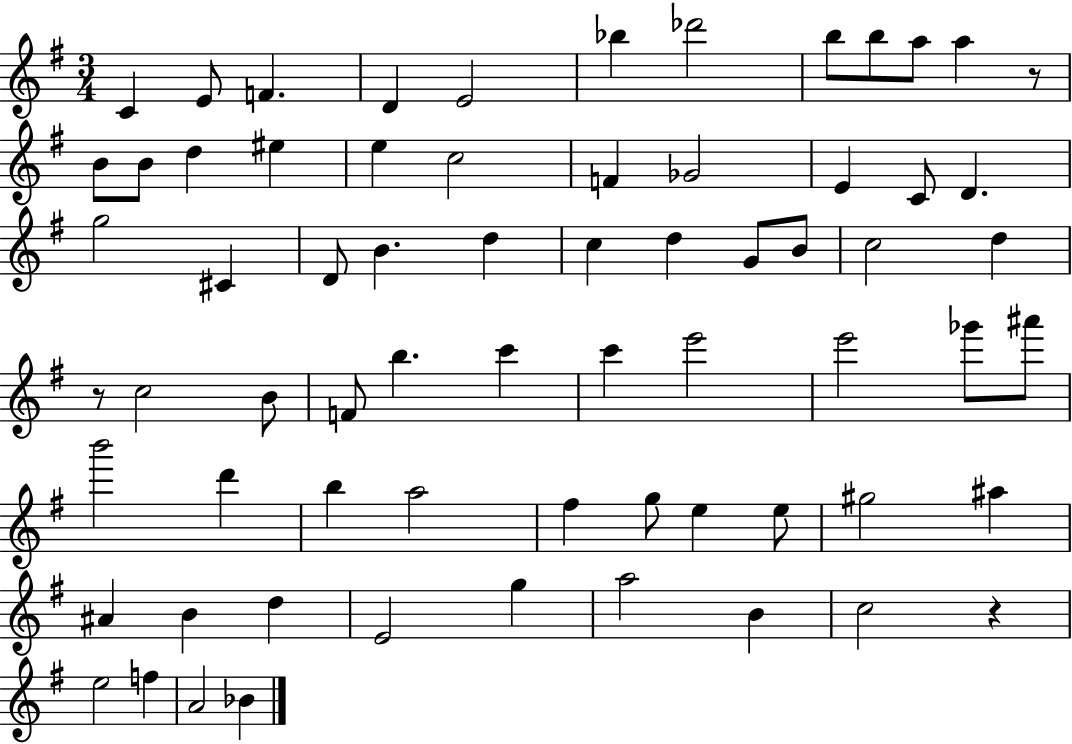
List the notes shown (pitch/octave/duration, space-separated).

C4/q E4/e F4/q. D4/q E4/h Bb5/q Db6/h B5/e B5/e A5/e A5/q R/e B4/e B4/e D5/q E#5/q E5/q C5/h F4/q Gb4/h E4/q C4/e D4/q. G5/h C#4/q D4/e B4/q. D5/q C5/q D5/q G4/e B4/e C5/h D5/q R/e C5/h B4/e F4/e B5/q. C6/q C6/q E6/h E6/h Gb6/e A#6/e B6/h D6/q B5/q A5/h F#5/q G5/e E5/q E5/e G#5/h A#5/q A#4/q B4/q D5/q E4/h G5/q A5/h B4/q C5/h R/q E5/h F5/q A4/h Bb4/q